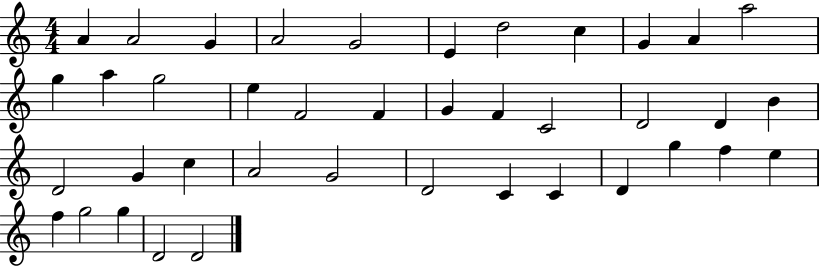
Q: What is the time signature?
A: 4/4